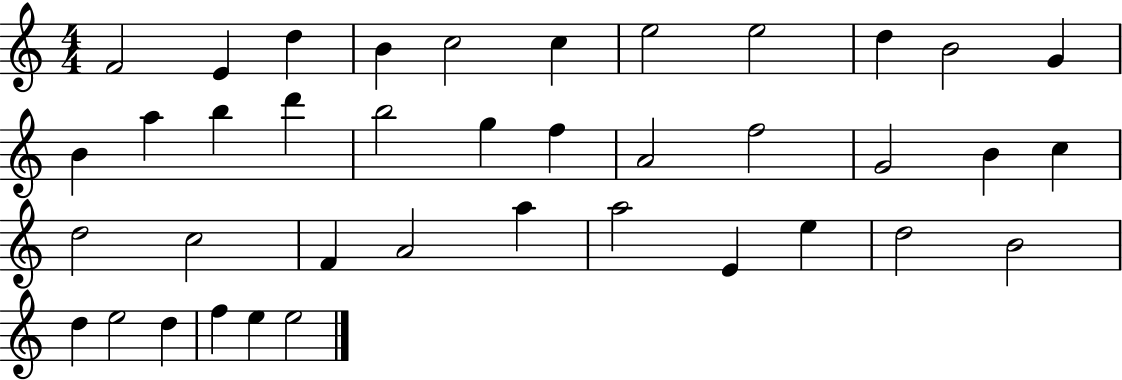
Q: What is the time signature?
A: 4/4